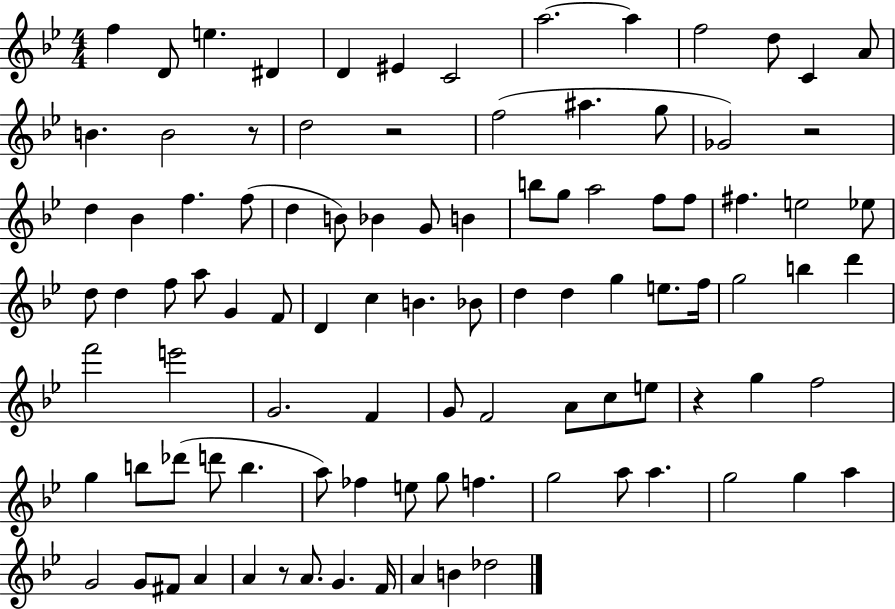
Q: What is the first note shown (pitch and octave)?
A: F5